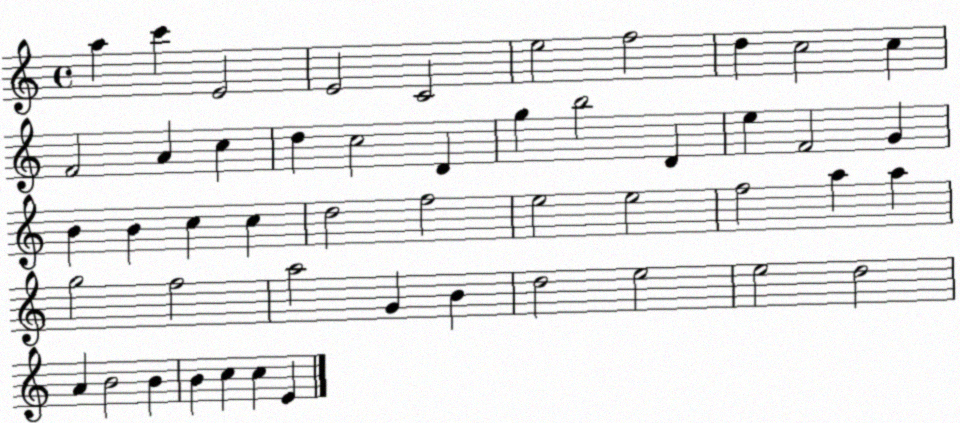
X:1
T:
M:C
L:1/8
K:C
a2 c'2 E4 | E4 C4 | e4 f4 | d2 c4 c2 |
F4 A2 c2 | d2 c4 D2 | g2 b4 D2 | e2 F4 G2 |
B2 B2 c2 c2 | d4 f4 | e4 e4 | f4 a2 a2 |
g4 f4 | a4 G2 B2 | d4 e4 | e4 d4 |
A2 B4 B2 | B2 c2 c2 E2 |]